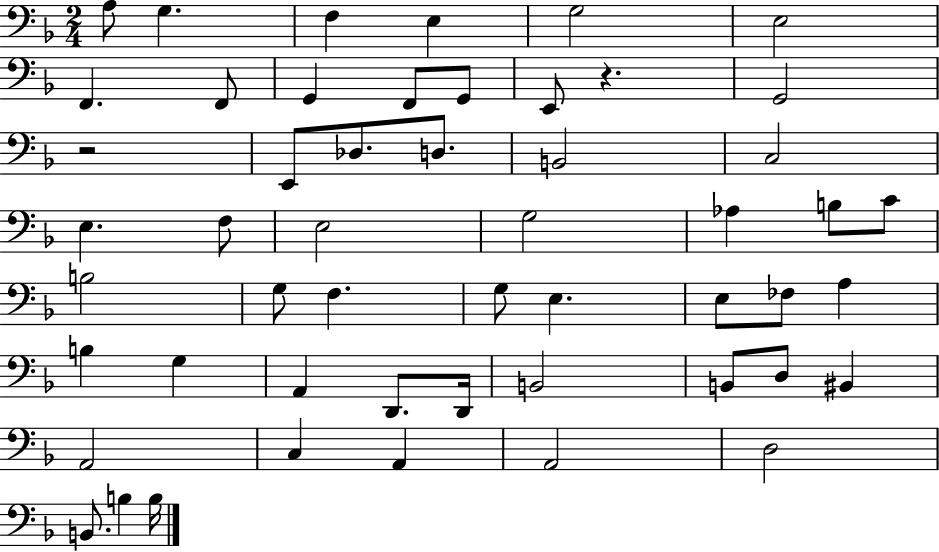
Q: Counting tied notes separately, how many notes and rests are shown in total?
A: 52